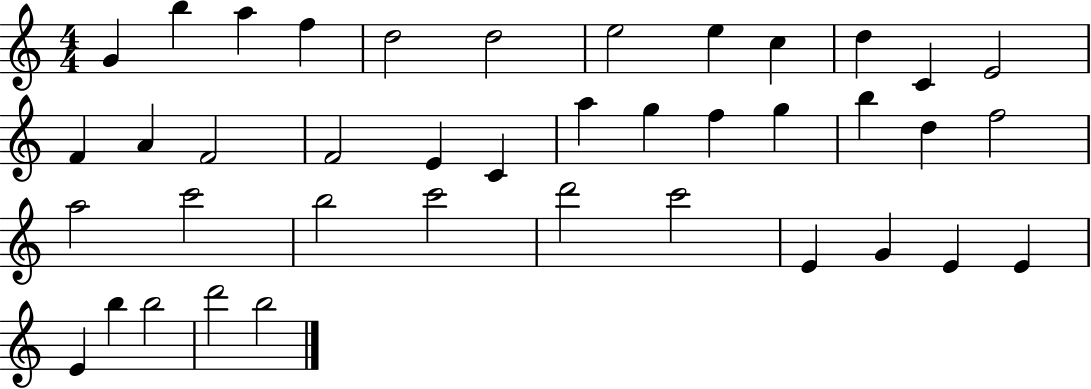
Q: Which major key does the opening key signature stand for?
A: C major